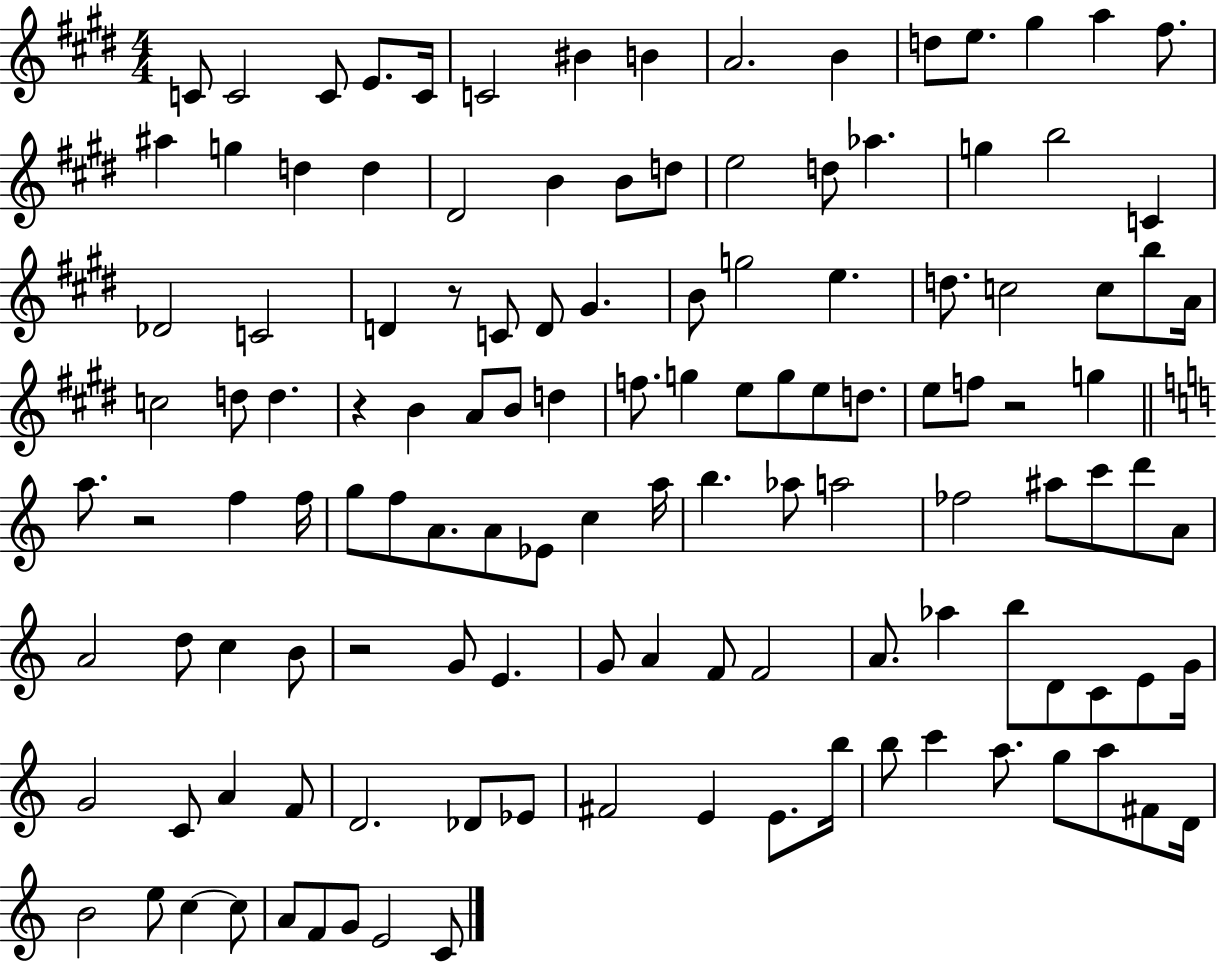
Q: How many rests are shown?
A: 5